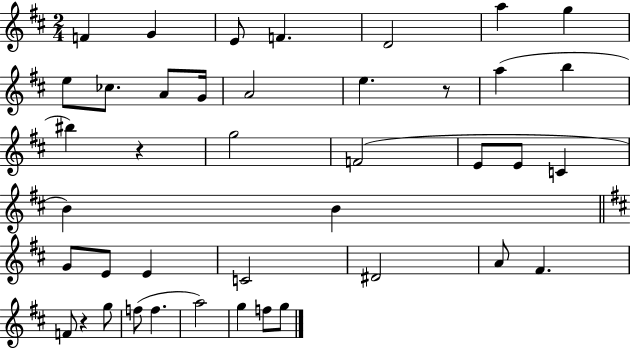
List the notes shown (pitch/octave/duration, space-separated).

F4/q G4/q E4/e F4/q. D4/h A5/q G5/q E5/e Cb5/e. A4/e G4/s A4/h E5/q. R/e A5/q B5/q B#5/q R/q G5/h F4/h E4/e E4/e C4/q B4/q B4/q G4/e E4/e E4/q C4/h D#4/h A4/e F#4/q. F4/e R/q G5/e F5/e F5/q. A5/h G5/q F5/e G5/e